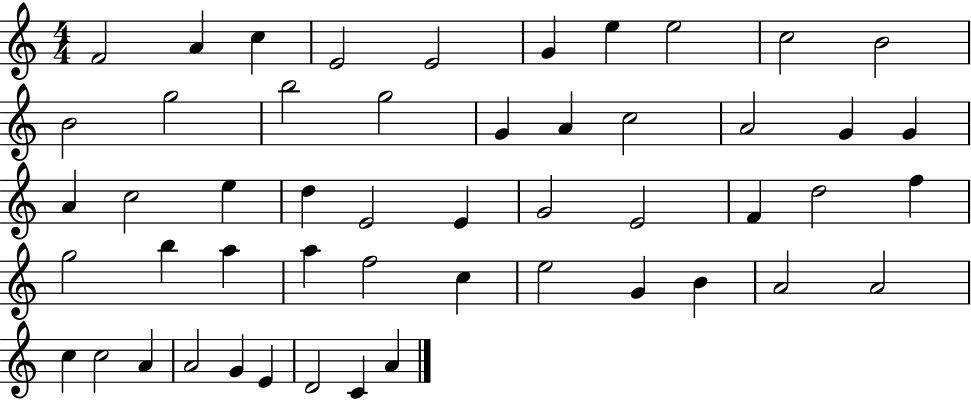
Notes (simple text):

F4/h A4/q C5/q E4/h E4/h G4/q E5/q E5/h C5/h B4/h B4/h G5/h B5/h G5/h G4/q A4/q C5/h A4/h G4/q G4/q A4/q C5/h E5/q D5/q E4/h E4/q G4/h E4/h F4/q D5/h F5/q G5/h B5/q A5/q A5/q F5/h C5/q E5/h G4/q B4/q A4/h A4/h C5/q C5/h A4/q A4/h G4/q E4/q D4/h C4/q A4/q